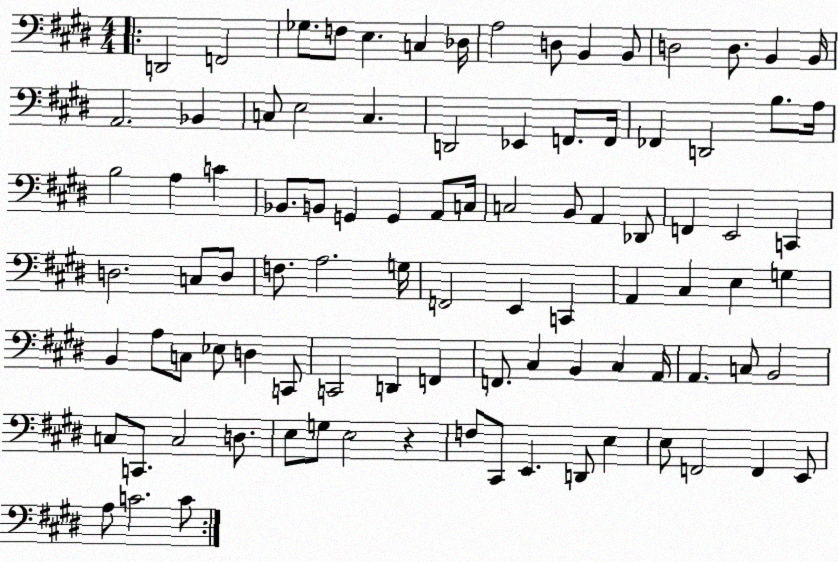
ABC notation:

X:1
T:
M:4/4
L:1/8
K:E clef=bass
|: =D,,4 =F,,4 | _G,3/2 =F, E,3 =C,2 _D,/2 | A,4 =D, B,,2 B,, | =D,4 =D,3/2 B,,2 B,,/2 |
A,,6 _B,,2 | =C, E,4 =C,3 | =D,,4 _E,,2 =F,,3/2 =F,,/2 | _F,,2 =D,,4 B,3/2 A,/2 |
B,4 A,2 =C2 | _B,,3/2 =B,, =G,,2 =G,,2 A,, =C,/2 | =C,4 B,, A,,2 _D,, | =F,,2 E,,4 =C,,2 |
=D,6 =C, =D, | =F,3/2 A,6 =G,/2 | =F,,4 E,,2 =C,,2 | A,,2 C,2 E,2 =G,2 |
B,,2 A, =C, _E, =D,2 =C,, | =C,,4 =D,,2 =F,,2 | =F,,3/2 C,2 B,,2 C,2 A,,/2 | A,,3 =C, B,,4 |
=C, =C,,3/2 =C,4 =D,3/2 | E, =G, E,4 z2 | =F, C,, E,,3 =D,, E,2 | E, =F,,4 =F,,2 E,, |
A, =C6 =C :|